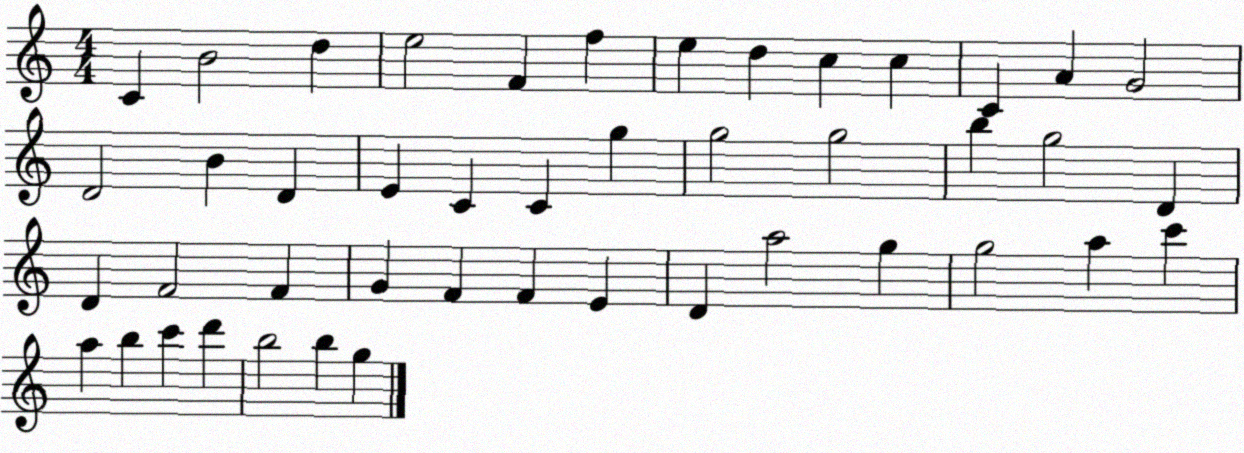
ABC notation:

X:1
T:
M:4/4
L:1/8
K:C
C2 B4 d2 | e4 F2 f2 | e2 d2 c2 c2 | C2 A2 G4 |
D4 B2 D2 | E2 C2 C2 g2 | g4 g4 | b2 g4 D2 |
D2 F4 F2 | G2 F2 F2 E2 | D2 a4 g2 | g4 a2 c'2 |
a2 b2 c'2 d'2 | b4 b2 g2 |]